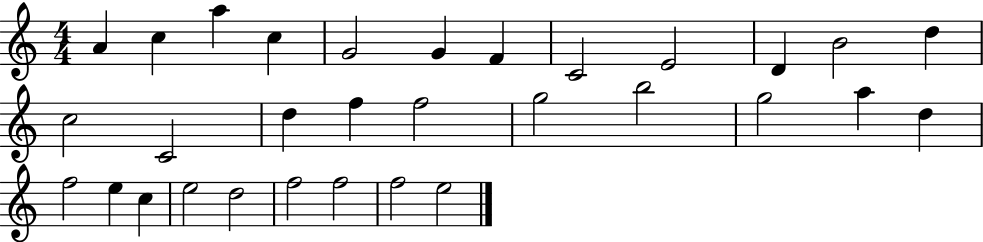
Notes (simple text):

A4/q C5/q A5/q C5/q G4/h G4/q F4/q C4/h E4/h D4/q B4/h D5/q C5/h C4/h D5/q F5/q F5/h G5/h B5/h G5/h A5/q D5/q F5/h E5/q C5/q E5/h D5/h F5/h F5/h F5/h E5/h